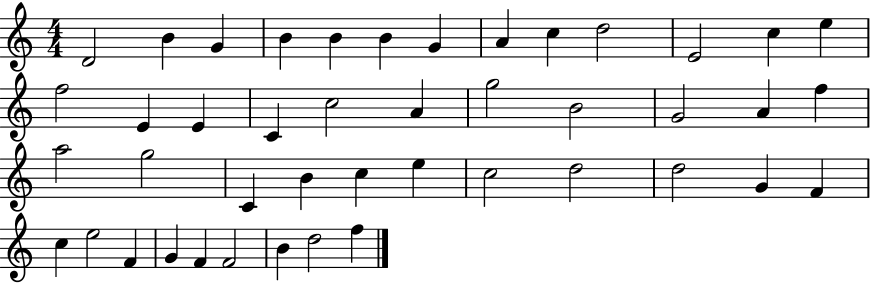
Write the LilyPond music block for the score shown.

{
  \clef treble
  \numericTimeSignature
  \time 4/4
  \key c \major
  d'2 b'4 g'4 | b'4 b'4 b'4 g'4 | a'4 c''4 d''2 | e'2 c''4 e''4 | \break f''2 e'4 e'4 | c'4 c''2 a'4 | g''2 b'2 | g'2 a'4 f''4 | \break a''2 g''2 | c'4 b'4 c''4 e''4 | c''2 d''2 | d''2 g'4 f'4 | \break c''4 e''2 f'4 | g'4 f'4 f'2 | b'4 d''2 f''4 | \bar "|."
}